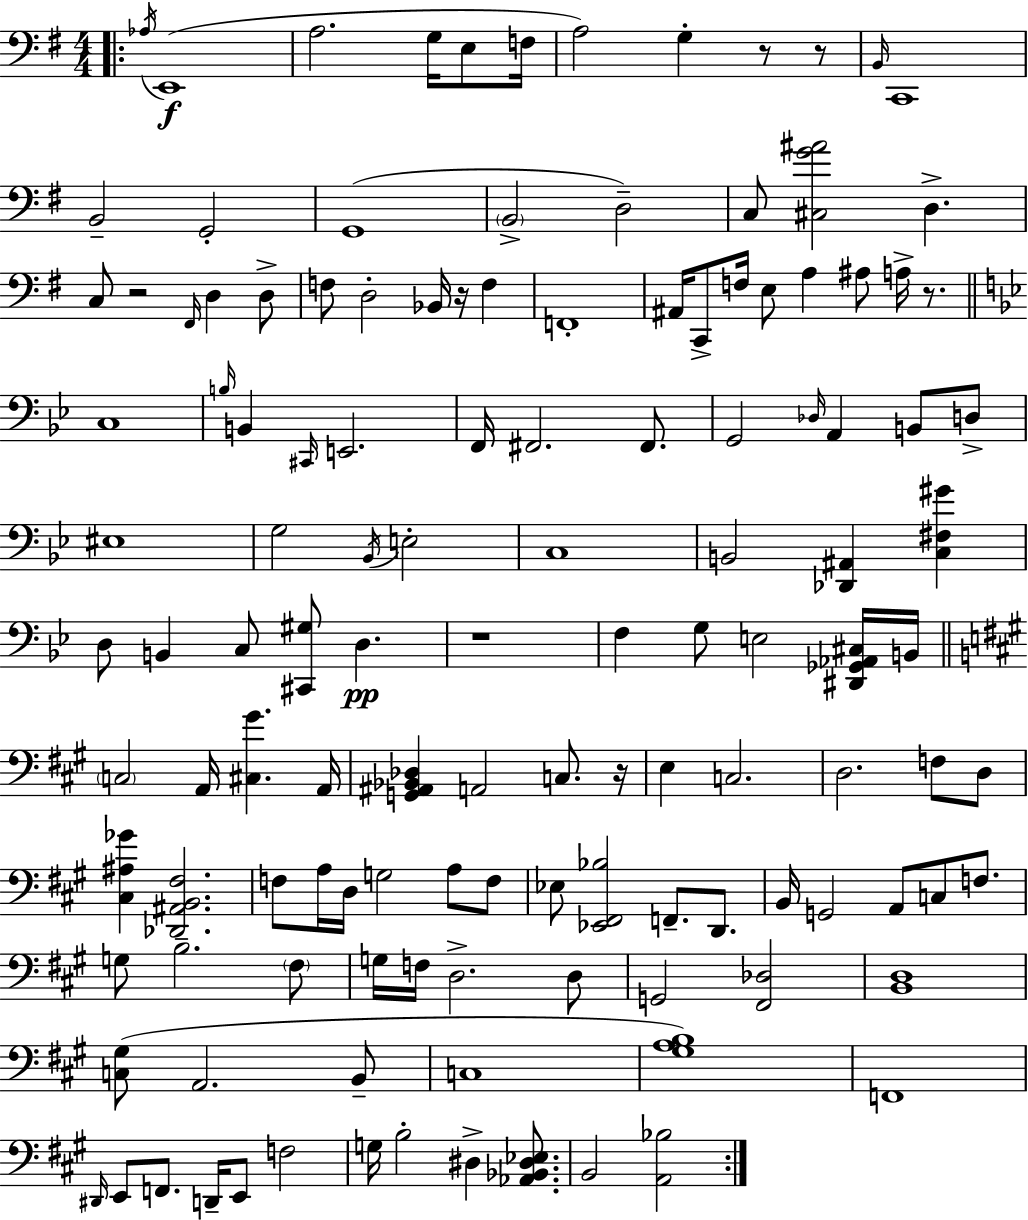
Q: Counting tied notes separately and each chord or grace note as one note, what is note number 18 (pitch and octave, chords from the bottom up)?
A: D3